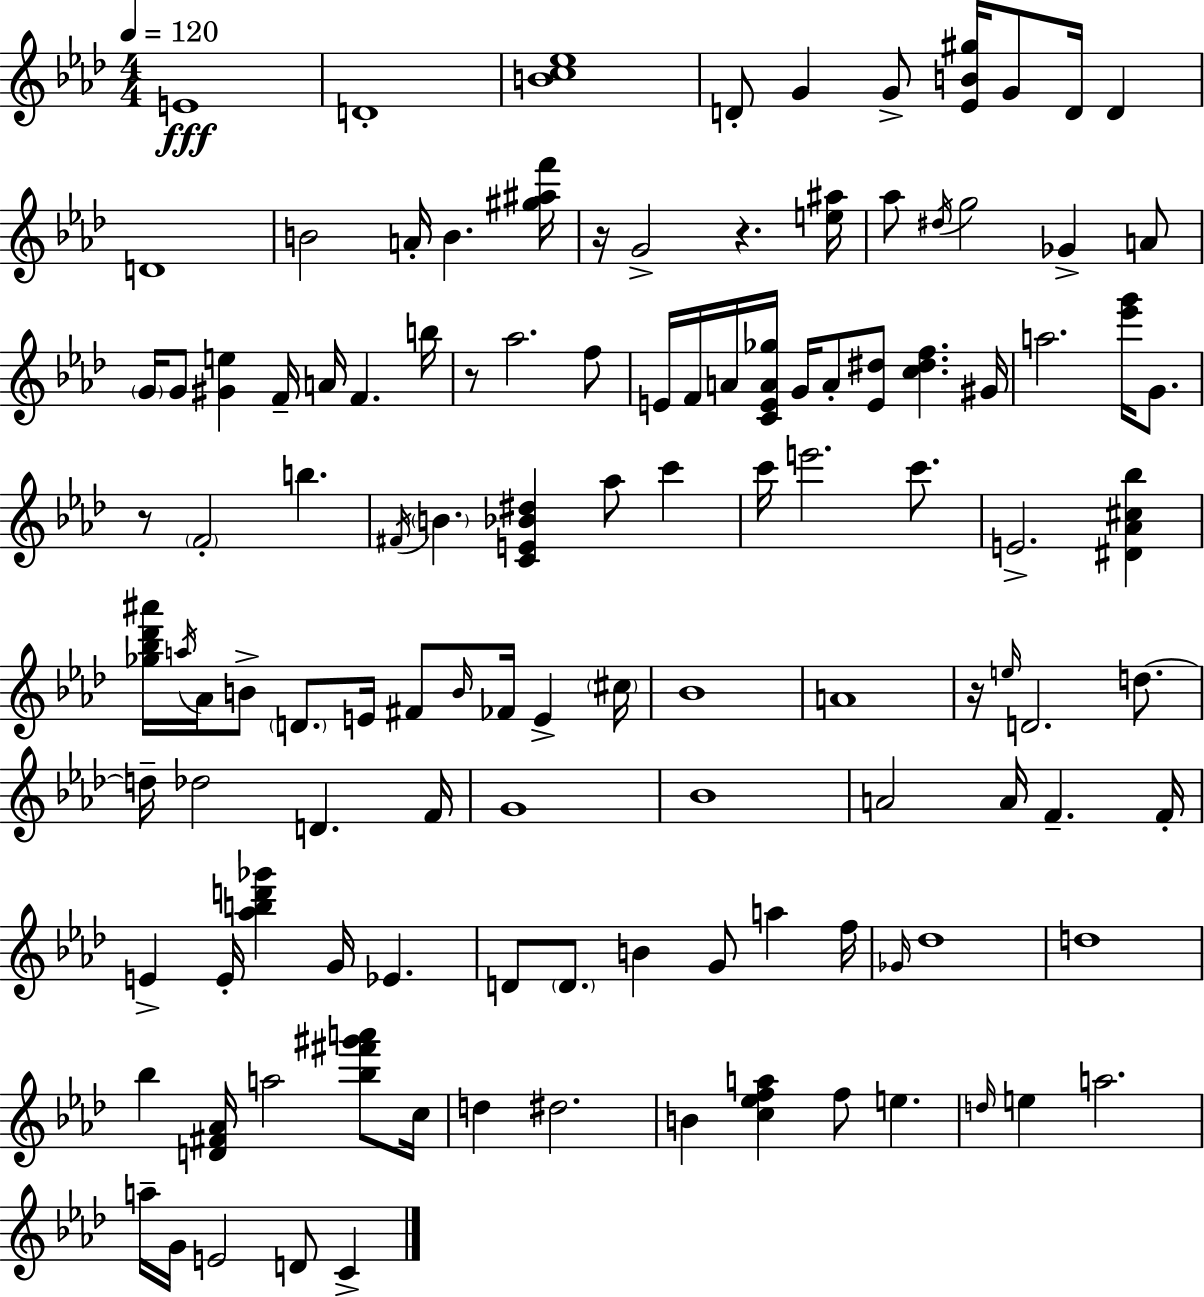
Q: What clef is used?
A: treble